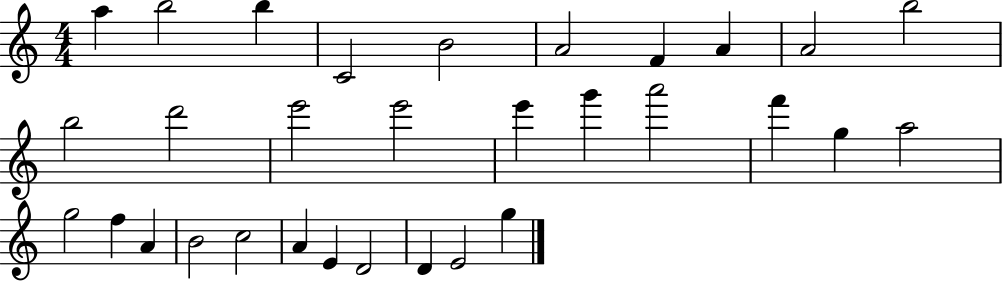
{
  \clef treble
  \numericTimeSignature
  \time 4/4
  \key c \major
  a''4 b''2 b''4 | c'2 b'2 | a'2 f'4 a'4 | a'2 b''2 | \break b''2 d'''2 | e'''2 e'''2 | e'''4 g'''4 a'''2 | f'''4 g''4 a''2 | \break g''2 f''4 a'4 | b'2 c''2 | a'4 e'4 d'2 | d'4 e'2 g''4 | \break \bar "|."
}